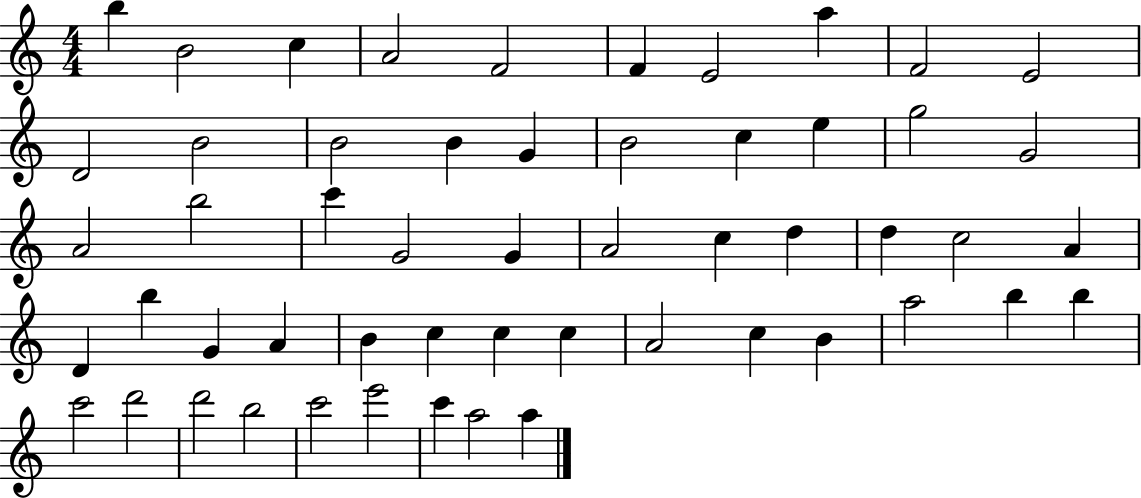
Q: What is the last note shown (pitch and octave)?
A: A5